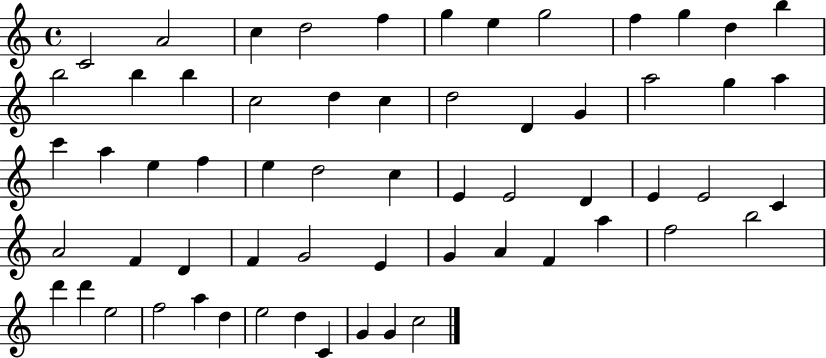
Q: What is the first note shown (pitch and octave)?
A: C4